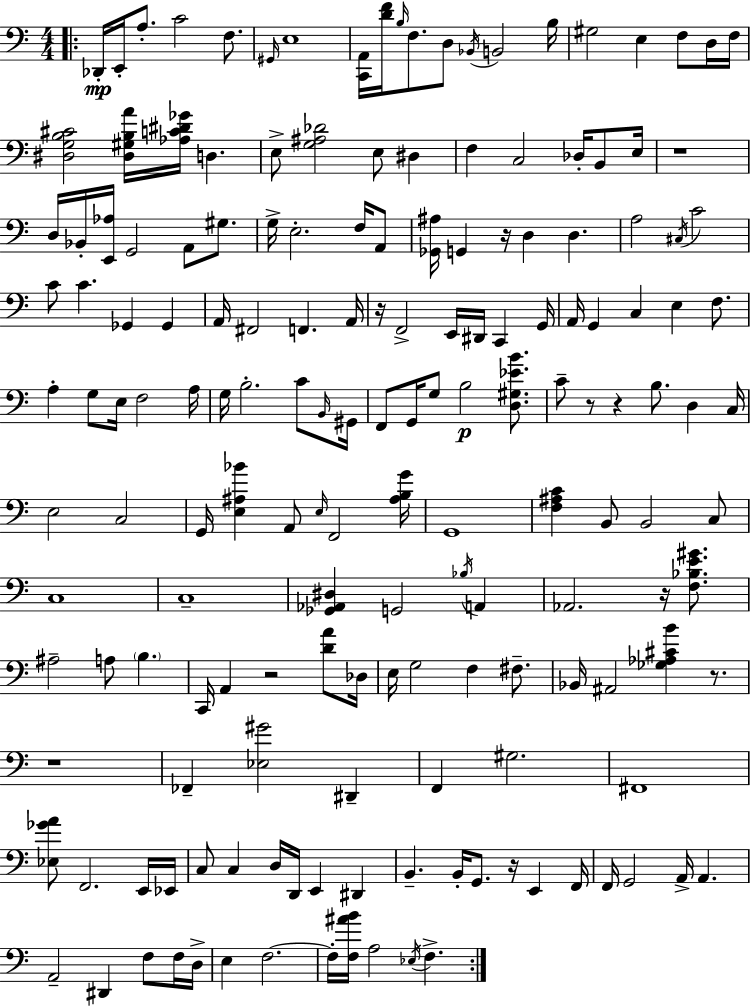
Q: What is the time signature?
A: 4/4